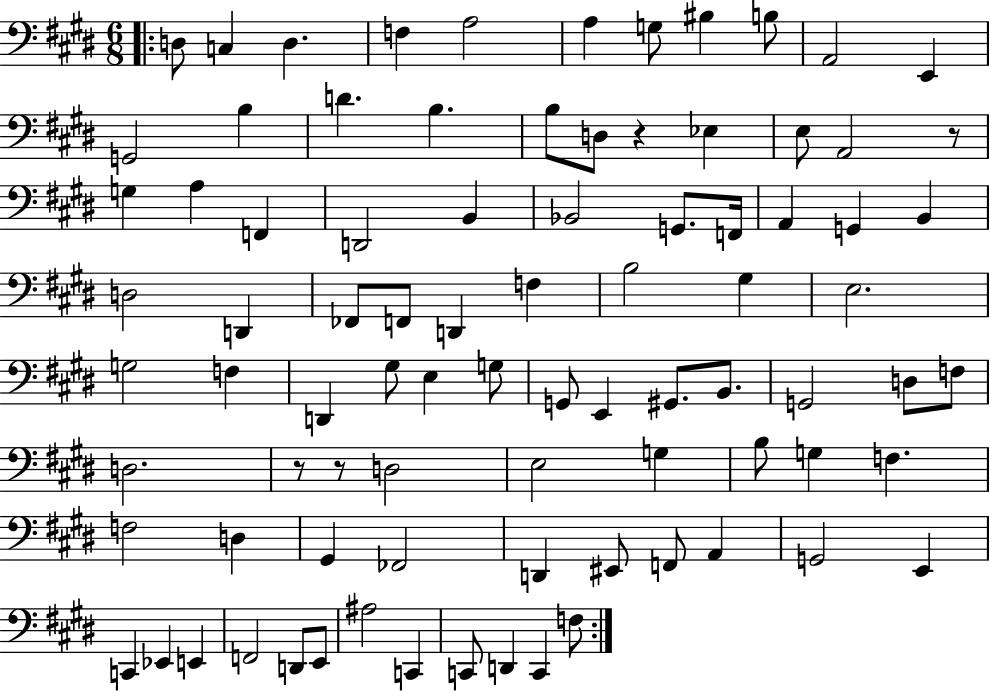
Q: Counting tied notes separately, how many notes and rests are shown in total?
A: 86